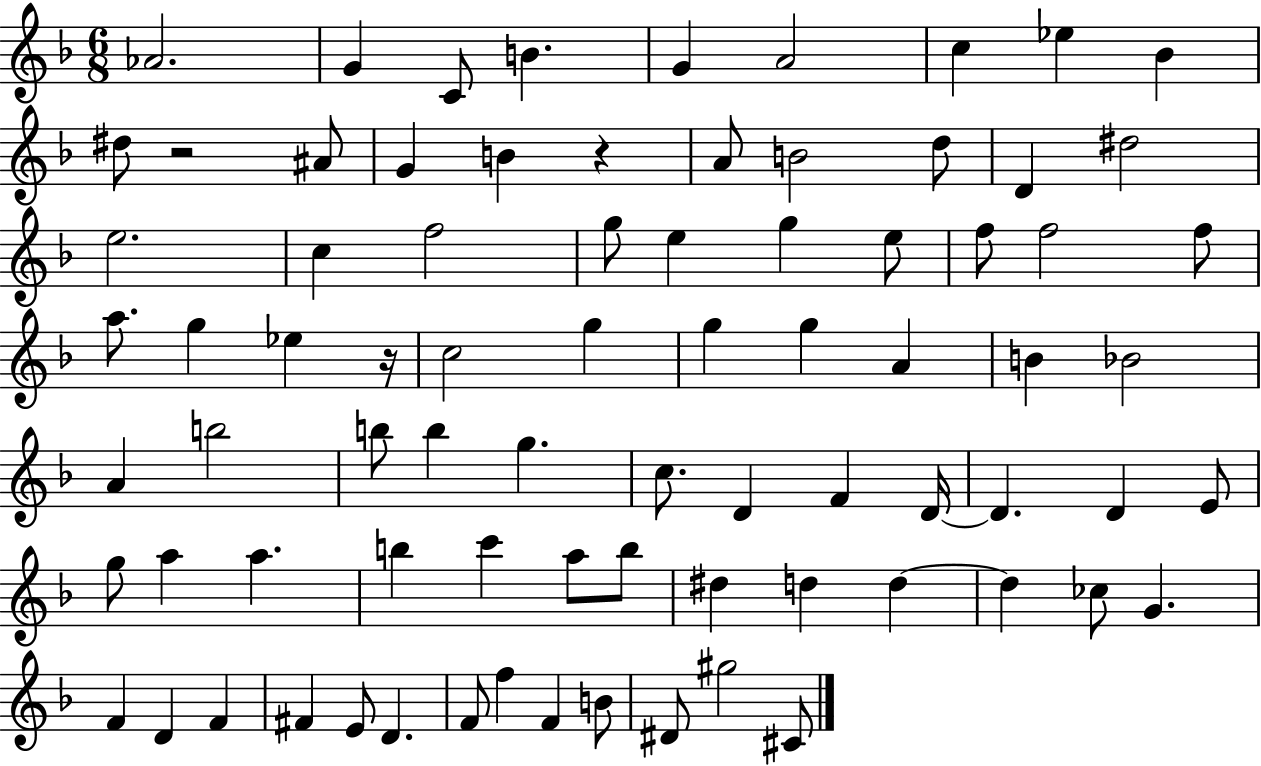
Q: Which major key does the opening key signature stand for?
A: F major